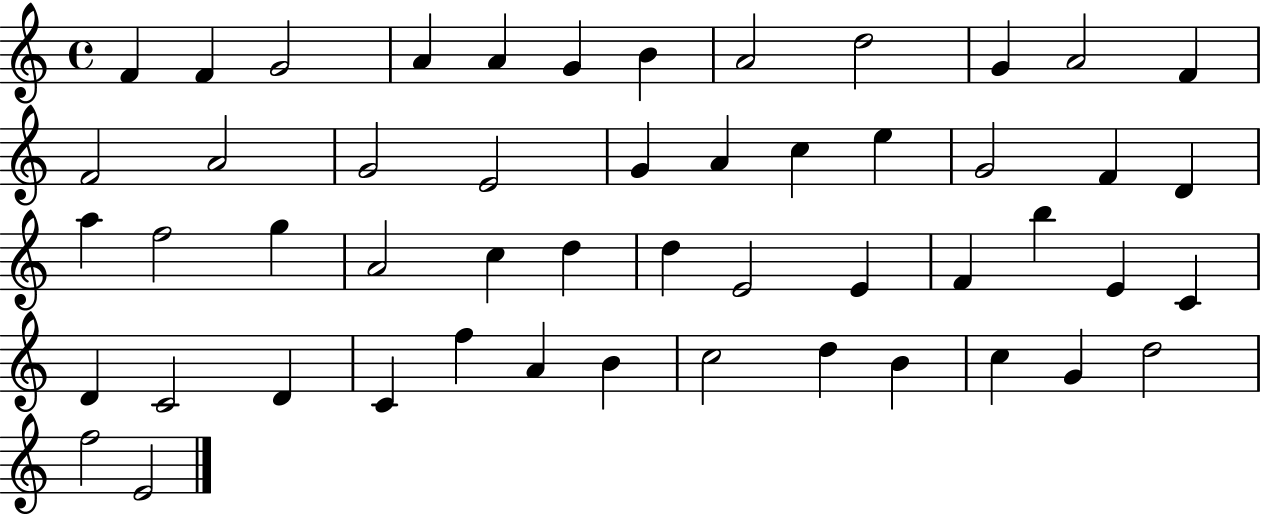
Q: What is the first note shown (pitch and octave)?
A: F4